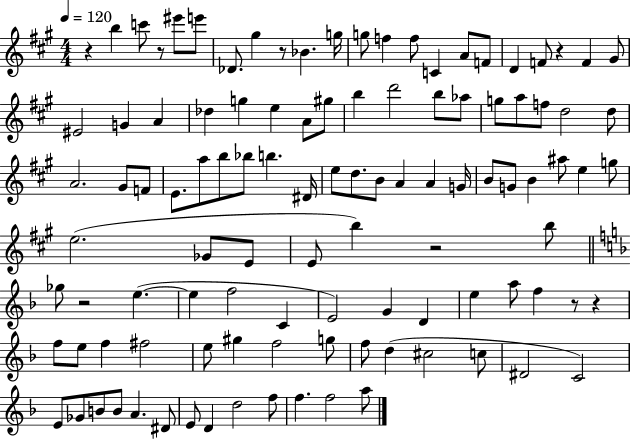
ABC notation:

X:1
T:
M:4/4
L:1/8
Q:1/4=120
K:A
z2 b2 =c' z ^e' =e' | _D3/2 g2 z _B3 =g/2 | =g =f2 =f =C2 A =F | D2 =F z2 =F2 G |
^E4 =G2 A2 | _d2 =g2 e2 A ^g | b2 d'4 b _a | =g a =f d4 d |
A6 G =F | E3/2 a b _b =b3 ^D/2 | e d3/2 B A2 A2 =G/2 | B =G B2 ^a e2 =g |
(e6 _G E | E b2) z4 b ||
K:F
_g z4 (e3- | e2 f4 C2 | E4) G2 D2 | e2 a f2 z z2 |
f e f2 ^f4 | e ^g2 f4 =g | f (d2 ^c4 =c | ^D4 C4) |
E _G =B =B A3 ^D | E D2 d4 f | f3 f4 a |]